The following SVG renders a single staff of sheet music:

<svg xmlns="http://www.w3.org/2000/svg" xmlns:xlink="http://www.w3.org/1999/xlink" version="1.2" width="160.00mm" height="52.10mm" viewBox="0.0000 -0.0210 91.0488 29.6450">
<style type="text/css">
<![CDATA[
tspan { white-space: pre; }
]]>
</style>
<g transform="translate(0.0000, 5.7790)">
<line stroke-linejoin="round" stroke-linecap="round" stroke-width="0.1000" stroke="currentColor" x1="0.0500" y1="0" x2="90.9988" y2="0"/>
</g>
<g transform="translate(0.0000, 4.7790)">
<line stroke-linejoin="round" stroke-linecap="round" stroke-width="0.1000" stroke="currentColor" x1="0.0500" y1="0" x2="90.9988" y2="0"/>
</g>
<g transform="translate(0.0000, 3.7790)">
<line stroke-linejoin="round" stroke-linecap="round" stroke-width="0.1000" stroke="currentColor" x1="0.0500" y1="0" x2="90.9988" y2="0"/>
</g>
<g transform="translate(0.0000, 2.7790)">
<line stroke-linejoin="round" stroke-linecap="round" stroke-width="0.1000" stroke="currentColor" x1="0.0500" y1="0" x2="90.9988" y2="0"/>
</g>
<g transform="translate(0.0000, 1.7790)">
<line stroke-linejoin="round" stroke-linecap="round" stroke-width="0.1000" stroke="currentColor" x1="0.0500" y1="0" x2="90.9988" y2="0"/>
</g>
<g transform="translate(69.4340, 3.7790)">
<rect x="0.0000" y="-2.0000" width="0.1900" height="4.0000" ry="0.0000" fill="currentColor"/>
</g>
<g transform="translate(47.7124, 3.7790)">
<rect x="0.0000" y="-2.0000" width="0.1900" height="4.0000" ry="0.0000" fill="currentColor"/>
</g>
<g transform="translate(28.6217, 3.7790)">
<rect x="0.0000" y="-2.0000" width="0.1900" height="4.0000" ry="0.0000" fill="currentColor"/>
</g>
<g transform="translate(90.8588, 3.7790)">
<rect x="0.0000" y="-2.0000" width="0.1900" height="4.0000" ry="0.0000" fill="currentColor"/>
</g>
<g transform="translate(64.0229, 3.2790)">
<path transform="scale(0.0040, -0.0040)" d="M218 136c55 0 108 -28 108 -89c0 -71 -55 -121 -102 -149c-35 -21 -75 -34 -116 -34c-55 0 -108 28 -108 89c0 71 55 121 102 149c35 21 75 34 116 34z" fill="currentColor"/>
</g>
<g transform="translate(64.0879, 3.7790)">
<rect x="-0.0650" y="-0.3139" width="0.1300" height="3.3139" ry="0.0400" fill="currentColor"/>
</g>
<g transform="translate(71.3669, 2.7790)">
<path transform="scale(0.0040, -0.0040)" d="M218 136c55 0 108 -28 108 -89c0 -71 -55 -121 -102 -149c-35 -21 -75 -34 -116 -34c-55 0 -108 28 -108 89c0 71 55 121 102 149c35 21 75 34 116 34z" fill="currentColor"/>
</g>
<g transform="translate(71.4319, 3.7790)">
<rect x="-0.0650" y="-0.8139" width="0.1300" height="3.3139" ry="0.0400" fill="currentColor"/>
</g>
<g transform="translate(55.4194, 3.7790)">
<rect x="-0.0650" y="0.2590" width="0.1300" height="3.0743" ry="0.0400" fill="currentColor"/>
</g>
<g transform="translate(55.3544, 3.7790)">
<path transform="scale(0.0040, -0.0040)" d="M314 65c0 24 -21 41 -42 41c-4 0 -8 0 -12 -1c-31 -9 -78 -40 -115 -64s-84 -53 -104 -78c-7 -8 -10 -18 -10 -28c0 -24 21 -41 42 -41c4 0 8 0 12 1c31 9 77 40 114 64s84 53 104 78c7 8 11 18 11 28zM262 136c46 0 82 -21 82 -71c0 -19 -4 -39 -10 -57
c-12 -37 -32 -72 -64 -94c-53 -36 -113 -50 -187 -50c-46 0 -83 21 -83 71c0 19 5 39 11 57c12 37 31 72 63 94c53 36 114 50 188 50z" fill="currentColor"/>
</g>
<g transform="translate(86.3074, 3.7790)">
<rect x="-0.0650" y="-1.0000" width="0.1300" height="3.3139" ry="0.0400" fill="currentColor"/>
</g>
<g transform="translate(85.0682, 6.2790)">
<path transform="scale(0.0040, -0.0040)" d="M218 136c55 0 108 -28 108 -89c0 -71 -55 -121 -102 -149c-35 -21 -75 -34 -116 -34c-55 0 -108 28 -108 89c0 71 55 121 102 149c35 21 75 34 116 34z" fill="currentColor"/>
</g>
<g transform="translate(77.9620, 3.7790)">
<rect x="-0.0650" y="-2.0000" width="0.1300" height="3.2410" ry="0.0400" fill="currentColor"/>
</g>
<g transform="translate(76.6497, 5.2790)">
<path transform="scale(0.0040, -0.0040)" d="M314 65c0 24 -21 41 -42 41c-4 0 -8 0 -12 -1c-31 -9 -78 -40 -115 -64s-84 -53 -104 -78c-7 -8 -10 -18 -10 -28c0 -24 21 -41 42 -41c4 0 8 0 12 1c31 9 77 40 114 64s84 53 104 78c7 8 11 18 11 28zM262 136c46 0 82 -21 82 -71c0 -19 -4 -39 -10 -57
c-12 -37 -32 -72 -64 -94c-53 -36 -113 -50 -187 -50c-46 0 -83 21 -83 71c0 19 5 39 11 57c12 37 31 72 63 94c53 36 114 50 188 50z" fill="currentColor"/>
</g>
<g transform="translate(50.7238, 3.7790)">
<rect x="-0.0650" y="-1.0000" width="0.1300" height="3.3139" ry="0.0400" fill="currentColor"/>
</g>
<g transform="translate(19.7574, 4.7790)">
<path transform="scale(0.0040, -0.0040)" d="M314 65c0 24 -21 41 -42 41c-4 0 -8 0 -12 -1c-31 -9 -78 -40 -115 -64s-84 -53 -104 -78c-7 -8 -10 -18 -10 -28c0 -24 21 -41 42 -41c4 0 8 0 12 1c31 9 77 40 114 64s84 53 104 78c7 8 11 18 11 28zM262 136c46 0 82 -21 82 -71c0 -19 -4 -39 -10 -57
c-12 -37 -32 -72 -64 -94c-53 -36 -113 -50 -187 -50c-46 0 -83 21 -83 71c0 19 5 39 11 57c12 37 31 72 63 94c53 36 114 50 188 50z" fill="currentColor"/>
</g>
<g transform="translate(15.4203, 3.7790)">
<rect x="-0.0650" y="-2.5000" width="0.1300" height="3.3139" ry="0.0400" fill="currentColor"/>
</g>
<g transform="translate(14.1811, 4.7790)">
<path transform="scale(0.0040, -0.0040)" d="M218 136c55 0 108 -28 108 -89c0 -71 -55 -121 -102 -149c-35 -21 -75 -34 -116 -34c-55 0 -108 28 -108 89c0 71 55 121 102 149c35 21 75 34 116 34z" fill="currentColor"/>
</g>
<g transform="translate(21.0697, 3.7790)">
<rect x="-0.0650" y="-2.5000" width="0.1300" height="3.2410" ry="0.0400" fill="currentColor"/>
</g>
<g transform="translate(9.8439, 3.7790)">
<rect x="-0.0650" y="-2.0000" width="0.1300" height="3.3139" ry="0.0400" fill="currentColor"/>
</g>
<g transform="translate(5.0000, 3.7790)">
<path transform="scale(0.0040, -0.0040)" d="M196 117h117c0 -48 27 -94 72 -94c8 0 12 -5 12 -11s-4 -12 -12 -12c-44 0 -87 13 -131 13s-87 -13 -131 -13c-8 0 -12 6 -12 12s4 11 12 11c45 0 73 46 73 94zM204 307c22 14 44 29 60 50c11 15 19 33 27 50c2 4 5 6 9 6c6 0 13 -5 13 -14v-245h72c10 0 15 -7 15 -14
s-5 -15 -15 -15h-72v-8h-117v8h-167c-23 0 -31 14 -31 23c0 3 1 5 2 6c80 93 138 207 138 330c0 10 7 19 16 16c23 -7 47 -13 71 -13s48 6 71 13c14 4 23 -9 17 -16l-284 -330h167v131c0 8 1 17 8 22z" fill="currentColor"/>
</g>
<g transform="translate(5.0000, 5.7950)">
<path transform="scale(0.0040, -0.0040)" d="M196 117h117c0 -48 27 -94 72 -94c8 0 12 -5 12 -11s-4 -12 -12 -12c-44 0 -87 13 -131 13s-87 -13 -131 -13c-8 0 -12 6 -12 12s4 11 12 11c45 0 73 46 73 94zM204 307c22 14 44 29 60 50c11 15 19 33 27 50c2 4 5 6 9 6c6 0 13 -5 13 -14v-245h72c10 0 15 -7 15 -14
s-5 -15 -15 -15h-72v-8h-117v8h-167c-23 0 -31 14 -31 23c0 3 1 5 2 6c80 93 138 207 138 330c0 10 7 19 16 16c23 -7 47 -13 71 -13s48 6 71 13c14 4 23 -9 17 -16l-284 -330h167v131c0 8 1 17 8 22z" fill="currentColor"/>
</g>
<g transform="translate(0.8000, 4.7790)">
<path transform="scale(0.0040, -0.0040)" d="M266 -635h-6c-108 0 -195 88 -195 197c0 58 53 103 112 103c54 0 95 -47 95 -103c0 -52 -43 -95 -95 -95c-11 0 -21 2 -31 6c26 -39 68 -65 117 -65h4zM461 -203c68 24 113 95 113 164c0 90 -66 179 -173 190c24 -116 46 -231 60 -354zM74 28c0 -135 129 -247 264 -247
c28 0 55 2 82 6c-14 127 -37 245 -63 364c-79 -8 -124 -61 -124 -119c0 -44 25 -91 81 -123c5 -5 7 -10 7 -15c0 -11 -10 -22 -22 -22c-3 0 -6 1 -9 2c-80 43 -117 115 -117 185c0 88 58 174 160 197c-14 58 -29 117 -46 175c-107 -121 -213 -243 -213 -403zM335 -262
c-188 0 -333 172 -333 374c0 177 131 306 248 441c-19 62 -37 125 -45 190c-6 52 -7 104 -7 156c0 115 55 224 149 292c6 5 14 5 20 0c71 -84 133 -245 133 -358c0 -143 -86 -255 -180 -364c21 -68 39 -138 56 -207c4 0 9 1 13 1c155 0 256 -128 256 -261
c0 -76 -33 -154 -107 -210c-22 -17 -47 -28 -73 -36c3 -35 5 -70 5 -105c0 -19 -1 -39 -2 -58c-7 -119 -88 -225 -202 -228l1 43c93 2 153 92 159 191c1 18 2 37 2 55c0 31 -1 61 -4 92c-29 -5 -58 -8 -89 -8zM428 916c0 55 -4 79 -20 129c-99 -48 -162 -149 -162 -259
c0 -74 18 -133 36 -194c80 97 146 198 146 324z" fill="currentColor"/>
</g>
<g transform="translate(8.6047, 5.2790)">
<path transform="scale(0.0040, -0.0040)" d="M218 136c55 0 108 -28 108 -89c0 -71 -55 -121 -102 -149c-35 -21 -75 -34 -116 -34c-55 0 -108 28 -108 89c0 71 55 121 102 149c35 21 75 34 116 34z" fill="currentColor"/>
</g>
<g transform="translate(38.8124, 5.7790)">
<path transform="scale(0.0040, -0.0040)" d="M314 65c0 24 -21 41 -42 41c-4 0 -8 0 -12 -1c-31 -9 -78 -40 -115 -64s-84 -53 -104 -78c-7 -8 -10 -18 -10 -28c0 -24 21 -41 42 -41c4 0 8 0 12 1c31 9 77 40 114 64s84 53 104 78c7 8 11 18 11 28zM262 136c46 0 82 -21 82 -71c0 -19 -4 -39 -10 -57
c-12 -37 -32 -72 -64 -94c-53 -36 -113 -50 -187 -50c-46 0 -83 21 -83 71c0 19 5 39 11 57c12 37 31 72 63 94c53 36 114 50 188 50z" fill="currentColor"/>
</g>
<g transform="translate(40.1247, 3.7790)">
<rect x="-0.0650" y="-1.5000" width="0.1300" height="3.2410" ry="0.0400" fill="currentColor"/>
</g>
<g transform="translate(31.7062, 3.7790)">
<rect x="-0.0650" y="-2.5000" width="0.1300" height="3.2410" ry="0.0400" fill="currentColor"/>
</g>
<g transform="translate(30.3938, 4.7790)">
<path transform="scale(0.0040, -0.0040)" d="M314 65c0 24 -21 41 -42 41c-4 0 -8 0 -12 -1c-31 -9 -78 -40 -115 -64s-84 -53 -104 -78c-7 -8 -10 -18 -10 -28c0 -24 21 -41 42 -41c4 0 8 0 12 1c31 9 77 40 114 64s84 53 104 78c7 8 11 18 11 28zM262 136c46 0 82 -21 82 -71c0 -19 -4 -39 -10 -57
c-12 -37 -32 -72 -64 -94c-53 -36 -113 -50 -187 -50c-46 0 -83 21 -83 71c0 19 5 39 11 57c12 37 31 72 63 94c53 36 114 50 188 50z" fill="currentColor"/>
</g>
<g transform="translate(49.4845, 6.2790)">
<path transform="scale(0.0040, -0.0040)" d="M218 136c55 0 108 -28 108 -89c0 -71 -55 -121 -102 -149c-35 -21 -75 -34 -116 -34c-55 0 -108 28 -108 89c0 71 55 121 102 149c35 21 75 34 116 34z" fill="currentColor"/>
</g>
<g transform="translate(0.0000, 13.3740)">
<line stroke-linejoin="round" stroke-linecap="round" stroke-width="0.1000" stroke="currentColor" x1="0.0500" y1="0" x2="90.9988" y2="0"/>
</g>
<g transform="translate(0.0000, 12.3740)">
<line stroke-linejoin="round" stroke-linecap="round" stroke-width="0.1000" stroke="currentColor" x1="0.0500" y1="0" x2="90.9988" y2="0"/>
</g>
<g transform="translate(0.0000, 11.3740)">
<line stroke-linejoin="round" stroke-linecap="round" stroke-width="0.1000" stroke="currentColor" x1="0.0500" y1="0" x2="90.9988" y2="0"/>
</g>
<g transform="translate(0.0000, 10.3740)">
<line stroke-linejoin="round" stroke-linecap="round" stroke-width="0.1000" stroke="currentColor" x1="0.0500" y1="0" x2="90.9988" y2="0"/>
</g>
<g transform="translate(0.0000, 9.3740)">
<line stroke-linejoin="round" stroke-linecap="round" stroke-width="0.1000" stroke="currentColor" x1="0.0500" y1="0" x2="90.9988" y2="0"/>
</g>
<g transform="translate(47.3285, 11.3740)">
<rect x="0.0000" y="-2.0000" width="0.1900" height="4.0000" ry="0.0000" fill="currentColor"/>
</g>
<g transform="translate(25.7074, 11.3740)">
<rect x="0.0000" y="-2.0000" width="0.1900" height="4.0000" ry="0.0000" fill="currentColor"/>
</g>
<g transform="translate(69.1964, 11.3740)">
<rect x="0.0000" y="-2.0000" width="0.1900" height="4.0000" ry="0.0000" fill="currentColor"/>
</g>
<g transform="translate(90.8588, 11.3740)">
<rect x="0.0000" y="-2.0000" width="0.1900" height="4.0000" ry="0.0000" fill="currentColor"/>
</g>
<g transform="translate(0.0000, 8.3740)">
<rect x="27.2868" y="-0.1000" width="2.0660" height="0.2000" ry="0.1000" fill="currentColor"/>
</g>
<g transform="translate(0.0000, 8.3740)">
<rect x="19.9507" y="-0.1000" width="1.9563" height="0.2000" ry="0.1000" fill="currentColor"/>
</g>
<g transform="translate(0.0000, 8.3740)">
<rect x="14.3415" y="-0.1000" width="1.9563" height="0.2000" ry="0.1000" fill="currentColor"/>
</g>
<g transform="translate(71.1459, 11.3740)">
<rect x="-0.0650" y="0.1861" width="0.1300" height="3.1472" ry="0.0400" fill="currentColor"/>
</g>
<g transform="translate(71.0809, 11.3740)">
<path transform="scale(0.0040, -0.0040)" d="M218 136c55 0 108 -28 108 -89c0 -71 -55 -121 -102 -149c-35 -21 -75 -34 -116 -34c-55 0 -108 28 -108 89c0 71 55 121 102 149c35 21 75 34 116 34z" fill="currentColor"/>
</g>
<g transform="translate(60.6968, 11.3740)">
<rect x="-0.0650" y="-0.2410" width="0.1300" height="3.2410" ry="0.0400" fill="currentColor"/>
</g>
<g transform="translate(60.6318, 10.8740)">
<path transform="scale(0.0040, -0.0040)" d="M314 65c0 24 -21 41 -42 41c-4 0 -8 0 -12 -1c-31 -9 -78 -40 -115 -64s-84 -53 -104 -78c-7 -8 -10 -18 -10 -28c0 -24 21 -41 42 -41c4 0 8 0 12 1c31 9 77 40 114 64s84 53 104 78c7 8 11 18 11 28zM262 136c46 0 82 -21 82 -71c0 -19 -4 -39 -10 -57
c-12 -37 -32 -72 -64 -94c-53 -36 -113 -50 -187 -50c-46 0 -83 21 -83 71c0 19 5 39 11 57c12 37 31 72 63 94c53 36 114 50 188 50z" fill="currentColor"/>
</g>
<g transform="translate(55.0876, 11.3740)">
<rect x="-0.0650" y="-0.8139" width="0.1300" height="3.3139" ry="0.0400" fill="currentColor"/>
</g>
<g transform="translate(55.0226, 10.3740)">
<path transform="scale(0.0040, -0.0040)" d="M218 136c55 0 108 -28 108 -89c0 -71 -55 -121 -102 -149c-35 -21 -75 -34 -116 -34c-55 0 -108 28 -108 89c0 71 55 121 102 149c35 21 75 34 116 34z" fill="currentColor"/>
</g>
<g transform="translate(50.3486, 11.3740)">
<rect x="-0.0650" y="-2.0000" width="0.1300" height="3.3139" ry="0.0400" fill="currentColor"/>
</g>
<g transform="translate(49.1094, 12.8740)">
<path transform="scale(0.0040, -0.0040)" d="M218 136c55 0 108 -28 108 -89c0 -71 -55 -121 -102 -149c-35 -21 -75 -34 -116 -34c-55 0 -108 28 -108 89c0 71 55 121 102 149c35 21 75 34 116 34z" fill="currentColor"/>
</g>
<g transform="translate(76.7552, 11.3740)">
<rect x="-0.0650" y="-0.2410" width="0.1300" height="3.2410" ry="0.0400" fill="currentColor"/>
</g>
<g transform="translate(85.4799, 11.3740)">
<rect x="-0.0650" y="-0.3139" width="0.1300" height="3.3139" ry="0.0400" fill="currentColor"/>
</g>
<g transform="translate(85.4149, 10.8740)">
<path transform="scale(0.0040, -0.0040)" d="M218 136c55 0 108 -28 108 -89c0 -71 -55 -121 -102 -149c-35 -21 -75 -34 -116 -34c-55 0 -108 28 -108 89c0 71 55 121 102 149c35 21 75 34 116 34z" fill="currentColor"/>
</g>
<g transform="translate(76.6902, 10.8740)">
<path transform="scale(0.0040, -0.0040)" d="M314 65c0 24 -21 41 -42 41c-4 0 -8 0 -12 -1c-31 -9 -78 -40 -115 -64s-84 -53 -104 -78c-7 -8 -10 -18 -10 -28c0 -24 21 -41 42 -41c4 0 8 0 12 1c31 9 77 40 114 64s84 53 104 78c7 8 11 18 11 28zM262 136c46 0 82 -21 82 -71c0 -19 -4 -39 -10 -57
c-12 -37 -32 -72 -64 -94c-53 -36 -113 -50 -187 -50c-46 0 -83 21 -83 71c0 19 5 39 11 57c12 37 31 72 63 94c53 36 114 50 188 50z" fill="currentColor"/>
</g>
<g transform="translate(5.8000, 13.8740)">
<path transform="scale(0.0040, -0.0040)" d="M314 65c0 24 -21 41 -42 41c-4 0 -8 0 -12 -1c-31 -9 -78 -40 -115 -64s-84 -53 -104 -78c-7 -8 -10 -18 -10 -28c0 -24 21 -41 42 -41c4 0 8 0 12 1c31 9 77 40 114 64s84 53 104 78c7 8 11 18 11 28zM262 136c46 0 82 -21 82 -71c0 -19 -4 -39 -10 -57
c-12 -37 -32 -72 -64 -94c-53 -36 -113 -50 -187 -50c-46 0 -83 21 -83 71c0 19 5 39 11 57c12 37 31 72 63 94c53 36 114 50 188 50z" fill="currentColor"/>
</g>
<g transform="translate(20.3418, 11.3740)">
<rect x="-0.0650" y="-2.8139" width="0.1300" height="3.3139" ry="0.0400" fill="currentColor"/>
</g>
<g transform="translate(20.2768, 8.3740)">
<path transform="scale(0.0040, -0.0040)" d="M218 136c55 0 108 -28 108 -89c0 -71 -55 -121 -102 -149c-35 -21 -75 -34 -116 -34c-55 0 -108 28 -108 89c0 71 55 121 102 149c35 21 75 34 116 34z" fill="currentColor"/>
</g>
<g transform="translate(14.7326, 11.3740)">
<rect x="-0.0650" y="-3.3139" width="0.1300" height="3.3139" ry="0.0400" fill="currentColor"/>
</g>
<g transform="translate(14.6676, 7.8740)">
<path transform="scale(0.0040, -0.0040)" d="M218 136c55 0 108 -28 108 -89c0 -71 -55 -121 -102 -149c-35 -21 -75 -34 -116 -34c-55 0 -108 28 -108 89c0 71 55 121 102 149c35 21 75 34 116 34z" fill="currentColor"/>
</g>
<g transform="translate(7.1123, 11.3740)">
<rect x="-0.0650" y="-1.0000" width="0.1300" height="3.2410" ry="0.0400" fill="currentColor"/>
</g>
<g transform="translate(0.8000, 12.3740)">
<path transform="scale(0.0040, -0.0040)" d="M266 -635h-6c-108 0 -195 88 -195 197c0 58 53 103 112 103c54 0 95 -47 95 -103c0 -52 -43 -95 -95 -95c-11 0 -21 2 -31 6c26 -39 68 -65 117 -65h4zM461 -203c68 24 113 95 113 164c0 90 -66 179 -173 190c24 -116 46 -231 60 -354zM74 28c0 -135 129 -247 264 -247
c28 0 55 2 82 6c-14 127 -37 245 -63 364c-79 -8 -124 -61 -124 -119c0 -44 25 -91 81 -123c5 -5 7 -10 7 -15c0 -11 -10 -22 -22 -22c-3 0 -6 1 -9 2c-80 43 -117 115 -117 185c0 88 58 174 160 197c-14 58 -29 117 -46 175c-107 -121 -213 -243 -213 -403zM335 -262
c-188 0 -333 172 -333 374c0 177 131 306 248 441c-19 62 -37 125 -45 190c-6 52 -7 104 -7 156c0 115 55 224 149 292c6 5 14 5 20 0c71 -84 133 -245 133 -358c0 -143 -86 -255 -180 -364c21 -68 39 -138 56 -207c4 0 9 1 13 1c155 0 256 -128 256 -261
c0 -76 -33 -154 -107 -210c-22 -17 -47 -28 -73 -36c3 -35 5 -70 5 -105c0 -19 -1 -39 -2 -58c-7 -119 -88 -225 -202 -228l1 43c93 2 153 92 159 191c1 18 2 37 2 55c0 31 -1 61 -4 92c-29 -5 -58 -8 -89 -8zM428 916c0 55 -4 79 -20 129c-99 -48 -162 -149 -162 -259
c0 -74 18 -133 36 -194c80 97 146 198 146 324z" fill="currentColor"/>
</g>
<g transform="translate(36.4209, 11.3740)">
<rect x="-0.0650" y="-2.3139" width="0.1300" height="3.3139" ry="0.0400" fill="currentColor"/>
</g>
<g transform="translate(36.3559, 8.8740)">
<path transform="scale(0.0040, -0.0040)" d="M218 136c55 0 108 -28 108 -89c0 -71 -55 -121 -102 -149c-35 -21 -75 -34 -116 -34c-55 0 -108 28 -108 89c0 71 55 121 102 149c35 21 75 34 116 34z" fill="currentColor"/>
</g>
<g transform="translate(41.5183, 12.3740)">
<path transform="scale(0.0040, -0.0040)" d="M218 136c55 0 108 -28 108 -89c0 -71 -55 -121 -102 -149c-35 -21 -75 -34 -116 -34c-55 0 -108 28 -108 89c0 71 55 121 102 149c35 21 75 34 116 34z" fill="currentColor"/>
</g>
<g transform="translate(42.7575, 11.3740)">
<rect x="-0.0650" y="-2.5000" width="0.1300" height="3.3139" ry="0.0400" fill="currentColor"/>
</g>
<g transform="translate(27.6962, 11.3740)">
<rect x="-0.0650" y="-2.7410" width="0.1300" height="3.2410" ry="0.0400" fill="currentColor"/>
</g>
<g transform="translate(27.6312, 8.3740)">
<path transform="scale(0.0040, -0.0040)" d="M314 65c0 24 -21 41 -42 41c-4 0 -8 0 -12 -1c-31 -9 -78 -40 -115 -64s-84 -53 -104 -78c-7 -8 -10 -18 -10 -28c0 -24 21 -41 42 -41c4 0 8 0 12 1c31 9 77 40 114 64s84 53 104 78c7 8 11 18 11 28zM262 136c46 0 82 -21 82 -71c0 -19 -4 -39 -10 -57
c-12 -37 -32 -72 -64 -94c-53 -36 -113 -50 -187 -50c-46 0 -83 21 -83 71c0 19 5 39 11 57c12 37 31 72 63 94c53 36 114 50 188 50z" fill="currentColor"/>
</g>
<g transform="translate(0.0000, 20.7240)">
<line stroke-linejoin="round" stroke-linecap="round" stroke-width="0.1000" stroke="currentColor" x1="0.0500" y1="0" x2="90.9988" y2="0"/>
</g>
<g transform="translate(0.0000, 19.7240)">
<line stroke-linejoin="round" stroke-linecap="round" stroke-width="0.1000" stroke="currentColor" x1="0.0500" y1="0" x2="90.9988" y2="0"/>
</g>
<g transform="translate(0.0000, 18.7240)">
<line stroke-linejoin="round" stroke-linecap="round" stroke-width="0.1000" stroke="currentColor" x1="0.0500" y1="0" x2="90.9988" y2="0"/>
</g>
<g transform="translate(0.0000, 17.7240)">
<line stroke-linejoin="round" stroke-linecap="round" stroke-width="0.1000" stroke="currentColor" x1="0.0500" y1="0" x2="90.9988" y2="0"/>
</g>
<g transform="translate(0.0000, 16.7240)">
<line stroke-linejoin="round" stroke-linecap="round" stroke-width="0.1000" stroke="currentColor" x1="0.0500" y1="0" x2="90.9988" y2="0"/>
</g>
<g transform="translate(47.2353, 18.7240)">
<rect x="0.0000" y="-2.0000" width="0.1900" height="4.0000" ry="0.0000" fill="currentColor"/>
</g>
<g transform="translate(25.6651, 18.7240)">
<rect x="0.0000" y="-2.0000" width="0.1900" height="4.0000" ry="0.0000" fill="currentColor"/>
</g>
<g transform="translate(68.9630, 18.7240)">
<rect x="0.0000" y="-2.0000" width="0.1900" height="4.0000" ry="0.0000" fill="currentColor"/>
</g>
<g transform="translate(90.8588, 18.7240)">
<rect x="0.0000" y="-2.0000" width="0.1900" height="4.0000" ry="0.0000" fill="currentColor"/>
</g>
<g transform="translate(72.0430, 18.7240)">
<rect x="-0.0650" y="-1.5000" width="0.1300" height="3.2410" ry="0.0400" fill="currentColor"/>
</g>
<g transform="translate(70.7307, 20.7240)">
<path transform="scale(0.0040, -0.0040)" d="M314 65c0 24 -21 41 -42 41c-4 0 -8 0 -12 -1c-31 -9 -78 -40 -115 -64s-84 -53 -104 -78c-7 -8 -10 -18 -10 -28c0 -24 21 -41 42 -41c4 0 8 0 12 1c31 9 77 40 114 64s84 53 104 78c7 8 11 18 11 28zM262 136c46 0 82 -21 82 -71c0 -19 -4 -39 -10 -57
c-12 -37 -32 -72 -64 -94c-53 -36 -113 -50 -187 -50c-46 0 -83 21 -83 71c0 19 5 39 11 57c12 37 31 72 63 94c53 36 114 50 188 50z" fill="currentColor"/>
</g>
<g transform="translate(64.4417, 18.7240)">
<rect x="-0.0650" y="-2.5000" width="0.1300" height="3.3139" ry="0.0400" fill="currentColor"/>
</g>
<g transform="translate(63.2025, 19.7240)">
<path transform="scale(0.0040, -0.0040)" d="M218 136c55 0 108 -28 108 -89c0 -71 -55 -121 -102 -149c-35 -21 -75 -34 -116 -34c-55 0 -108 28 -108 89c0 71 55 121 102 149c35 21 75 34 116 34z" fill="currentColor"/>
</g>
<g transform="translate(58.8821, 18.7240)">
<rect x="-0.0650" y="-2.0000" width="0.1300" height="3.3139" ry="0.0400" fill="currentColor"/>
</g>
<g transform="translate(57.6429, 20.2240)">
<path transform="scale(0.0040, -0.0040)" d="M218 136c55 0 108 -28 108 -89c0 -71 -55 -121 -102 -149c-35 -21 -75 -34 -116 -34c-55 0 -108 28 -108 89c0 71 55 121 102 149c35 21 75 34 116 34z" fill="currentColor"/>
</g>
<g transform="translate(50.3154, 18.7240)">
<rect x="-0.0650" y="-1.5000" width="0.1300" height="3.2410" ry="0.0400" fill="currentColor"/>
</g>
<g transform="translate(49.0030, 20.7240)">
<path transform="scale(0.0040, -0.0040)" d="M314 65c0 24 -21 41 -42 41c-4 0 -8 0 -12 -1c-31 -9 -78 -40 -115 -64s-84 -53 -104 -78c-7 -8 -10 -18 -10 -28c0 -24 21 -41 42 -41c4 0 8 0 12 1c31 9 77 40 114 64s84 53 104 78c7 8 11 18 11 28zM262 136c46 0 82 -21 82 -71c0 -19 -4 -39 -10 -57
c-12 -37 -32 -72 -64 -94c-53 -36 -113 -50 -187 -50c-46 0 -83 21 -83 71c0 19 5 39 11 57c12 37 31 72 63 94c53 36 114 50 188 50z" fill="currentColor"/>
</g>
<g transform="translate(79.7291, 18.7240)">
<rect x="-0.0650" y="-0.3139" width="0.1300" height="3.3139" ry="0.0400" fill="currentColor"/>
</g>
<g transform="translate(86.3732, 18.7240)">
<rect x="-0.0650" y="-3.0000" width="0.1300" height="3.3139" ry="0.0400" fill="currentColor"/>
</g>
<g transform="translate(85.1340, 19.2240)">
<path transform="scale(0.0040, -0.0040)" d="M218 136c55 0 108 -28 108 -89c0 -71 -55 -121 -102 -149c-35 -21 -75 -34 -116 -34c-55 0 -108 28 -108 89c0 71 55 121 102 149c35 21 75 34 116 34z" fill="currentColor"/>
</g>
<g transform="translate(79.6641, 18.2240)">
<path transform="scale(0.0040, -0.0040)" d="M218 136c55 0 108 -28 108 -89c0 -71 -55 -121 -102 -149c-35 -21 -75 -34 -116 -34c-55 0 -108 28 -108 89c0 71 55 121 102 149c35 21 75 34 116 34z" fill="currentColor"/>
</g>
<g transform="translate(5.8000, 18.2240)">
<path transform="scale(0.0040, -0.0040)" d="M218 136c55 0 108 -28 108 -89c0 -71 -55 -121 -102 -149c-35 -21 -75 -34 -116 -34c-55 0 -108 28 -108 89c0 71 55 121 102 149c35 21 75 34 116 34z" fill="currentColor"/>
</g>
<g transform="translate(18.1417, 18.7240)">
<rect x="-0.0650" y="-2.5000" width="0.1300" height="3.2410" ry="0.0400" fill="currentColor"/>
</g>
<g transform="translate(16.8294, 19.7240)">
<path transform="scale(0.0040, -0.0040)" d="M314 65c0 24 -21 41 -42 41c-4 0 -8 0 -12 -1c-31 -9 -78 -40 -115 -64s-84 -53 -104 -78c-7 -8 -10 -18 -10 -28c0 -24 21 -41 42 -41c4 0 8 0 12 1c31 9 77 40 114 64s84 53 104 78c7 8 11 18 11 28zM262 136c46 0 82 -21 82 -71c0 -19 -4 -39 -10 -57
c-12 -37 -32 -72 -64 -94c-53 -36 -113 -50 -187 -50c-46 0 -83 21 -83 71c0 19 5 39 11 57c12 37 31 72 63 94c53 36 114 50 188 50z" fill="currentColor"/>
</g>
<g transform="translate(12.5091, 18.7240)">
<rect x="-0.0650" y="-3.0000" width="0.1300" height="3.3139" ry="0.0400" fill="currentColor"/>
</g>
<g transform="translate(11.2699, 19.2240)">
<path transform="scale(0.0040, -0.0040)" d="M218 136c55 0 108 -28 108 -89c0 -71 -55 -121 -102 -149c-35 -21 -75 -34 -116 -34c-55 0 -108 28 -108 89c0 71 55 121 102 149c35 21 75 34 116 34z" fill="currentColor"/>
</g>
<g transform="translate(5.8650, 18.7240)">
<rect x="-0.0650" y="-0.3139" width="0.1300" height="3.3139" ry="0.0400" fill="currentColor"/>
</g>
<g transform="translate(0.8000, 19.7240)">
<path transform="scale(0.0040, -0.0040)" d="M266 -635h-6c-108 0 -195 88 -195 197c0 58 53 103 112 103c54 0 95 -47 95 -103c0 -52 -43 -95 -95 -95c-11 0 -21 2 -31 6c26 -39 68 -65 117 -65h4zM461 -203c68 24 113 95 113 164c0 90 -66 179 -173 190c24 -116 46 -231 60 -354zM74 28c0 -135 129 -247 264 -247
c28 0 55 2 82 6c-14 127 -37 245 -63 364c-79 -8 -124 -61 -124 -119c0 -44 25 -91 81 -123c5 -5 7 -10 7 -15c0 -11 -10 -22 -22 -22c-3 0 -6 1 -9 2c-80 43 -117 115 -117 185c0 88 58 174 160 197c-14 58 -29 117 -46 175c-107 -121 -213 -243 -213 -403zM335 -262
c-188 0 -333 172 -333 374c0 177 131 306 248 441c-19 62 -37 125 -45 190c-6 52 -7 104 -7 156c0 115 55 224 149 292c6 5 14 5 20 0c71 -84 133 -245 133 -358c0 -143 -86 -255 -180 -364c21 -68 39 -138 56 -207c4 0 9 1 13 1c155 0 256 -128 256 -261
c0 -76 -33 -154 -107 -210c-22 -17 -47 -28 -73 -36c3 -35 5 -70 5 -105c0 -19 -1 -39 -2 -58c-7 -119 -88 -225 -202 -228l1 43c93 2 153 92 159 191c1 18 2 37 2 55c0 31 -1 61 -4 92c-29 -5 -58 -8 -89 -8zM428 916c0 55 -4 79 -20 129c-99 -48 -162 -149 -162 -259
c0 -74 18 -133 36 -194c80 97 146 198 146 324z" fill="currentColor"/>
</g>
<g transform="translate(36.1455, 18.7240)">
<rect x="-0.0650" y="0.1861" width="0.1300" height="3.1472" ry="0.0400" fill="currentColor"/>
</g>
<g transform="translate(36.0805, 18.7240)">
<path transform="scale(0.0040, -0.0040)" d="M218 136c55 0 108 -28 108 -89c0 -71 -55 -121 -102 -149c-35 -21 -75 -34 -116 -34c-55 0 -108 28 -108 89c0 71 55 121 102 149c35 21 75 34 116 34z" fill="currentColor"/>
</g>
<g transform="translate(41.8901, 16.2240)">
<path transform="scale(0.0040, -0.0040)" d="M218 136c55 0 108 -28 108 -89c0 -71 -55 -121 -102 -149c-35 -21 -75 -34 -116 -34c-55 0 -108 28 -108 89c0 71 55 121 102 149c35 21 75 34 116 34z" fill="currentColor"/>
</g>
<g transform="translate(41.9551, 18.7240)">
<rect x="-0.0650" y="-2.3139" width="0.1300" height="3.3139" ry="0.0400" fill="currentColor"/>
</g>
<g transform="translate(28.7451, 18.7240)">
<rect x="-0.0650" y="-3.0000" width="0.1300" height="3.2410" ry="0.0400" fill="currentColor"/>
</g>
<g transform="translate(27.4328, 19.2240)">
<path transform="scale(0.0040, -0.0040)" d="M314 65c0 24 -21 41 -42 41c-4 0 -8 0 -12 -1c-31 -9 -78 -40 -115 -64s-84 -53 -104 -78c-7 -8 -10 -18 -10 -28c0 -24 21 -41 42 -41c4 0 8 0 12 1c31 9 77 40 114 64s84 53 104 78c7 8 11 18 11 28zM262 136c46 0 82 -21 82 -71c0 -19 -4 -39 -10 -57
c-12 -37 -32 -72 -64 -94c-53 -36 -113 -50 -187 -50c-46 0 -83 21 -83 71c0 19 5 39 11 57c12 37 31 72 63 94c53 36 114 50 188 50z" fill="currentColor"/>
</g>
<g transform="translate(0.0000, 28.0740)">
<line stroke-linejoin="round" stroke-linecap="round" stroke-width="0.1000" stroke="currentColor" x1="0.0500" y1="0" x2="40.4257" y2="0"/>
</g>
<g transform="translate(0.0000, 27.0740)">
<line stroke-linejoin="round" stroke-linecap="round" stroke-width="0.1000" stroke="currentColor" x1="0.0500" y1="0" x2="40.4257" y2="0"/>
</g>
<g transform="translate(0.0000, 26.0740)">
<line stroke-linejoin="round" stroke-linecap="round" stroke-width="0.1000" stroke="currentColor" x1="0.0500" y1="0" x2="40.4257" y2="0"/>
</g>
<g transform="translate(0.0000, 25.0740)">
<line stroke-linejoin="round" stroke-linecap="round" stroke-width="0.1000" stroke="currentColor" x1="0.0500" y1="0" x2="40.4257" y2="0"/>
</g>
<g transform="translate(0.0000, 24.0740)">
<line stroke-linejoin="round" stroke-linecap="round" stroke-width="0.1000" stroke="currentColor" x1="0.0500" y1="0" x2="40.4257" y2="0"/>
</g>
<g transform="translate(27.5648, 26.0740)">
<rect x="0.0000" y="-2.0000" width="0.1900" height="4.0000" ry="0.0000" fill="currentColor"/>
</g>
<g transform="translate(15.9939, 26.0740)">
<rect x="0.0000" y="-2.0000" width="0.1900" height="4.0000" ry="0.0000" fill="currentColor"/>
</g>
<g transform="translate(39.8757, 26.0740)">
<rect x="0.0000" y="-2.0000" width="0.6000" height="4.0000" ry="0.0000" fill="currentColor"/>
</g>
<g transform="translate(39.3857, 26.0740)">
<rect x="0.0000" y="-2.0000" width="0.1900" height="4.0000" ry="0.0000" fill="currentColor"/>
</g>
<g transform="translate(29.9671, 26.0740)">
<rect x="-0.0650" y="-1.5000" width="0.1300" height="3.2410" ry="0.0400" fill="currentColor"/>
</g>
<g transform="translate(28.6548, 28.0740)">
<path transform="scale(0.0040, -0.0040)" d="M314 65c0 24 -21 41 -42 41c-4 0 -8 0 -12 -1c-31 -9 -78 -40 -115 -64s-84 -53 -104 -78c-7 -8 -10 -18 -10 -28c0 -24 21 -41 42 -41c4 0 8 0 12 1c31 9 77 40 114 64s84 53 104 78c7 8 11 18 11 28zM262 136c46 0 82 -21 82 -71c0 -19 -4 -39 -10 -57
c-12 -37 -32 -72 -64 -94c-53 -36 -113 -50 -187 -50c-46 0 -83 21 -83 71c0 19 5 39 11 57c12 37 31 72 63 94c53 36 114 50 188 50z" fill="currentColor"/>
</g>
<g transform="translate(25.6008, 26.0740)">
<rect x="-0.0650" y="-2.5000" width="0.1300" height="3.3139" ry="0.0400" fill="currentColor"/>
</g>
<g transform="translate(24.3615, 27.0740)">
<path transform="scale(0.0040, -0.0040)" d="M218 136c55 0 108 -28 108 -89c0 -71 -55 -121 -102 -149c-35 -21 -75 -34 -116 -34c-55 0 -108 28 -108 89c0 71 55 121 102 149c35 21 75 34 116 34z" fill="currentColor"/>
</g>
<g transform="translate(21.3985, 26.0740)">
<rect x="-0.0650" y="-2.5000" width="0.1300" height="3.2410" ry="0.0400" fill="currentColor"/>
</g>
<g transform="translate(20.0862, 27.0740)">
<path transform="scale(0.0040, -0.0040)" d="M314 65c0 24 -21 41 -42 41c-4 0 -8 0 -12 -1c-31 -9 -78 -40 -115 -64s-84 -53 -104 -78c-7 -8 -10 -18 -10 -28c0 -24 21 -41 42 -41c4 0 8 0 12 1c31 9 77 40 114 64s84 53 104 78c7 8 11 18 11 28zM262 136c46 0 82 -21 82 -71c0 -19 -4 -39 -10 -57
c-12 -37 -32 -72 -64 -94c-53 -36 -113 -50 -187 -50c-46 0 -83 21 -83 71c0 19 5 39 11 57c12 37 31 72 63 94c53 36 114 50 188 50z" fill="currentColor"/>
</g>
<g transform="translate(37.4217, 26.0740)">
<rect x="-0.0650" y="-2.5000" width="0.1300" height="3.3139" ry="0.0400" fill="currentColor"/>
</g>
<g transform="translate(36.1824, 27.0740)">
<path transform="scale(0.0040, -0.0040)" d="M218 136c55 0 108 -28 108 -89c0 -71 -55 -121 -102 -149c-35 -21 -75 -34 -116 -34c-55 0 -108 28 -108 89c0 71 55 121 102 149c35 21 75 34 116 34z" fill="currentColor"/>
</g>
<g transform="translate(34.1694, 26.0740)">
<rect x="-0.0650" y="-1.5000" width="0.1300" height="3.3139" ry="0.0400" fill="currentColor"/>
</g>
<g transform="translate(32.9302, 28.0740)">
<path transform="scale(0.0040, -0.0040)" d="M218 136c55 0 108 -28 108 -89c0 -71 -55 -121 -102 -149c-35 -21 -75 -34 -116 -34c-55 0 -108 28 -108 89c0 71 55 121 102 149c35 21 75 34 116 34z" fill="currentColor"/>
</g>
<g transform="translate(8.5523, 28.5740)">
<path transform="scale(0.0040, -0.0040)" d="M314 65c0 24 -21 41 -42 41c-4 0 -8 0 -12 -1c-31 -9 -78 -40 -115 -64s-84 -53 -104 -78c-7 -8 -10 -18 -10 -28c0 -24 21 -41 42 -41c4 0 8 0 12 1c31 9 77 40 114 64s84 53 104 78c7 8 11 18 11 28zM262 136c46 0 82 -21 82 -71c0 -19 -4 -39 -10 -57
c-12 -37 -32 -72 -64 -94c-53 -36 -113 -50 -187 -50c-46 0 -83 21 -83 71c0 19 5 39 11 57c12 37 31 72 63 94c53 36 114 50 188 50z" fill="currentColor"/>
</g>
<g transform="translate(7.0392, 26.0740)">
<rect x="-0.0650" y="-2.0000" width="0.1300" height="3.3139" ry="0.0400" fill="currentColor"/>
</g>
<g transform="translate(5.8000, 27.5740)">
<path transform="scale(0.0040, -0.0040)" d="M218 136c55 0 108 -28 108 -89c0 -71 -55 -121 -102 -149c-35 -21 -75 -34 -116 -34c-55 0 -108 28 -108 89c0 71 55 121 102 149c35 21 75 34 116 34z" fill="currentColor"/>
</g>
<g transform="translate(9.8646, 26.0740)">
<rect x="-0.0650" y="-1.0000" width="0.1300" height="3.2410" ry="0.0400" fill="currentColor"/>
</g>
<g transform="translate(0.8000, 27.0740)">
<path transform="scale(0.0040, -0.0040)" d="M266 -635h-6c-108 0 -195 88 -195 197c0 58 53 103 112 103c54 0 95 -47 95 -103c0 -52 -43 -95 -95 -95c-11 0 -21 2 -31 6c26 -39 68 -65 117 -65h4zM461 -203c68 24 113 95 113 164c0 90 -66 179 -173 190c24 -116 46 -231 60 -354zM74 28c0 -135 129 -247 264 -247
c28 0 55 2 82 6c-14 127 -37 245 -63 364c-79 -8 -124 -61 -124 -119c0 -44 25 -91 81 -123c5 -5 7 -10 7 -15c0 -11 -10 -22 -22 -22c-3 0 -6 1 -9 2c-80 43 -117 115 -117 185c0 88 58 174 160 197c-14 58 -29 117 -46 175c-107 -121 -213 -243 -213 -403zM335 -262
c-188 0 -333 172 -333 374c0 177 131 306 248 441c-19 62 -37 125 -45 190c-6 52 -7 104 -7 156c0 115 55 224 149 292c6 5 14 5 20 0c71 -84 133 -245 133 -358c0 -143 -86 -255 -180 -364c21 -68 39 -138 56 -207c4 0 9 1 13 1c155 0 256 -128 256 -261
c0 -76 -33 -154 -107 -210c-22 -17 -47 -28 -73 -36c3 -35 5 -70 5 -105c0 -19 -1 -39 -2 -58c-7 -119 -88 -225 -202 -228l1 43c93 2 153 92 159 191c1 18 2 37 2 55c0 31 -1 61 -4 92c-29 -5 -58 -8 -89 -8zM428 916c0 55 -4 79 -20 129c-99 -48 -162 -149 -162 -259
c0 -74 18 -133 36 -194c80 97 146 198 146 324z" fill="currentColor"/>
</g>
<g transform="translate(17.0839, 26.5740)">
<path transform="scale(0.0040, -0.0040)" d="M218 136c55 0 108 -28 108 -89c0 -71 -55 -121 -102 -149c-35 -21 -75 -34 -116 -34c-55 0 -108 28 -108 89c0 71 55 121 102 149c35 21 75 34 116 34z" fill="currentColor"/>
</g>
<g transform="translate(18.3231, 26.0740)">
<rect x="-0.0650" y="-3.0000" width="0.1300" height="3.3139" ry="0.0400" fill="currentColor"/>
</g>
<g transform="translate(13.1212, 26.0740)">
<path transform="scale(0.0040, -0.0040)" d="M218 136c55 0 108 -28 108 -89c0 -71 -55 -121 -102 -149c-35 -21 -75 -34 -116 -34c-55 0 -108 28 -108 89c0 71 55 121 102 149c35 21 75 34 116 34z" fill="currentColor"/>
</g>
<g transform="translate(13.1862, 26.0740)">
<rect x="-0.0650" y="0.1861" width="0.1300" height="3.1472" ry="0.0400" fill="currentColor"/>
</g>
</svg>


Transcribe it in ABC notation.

X:1
T:
M:4/4
L:1/8
K:C
F2 G2 G4 | G4 E4 | D2 B4 c2 | d2 F4 D2 |
D4 b2 a2 | a4 g2 G2 | F2 d2 c4 | B2 c4 c2 |
c2 A2 G4 | A4 B2 g2 | E4 F2 G2 | E4 c2 A2 |
F2 D4 B2 | A2 G4 G2 | E4 E2 G2 |]